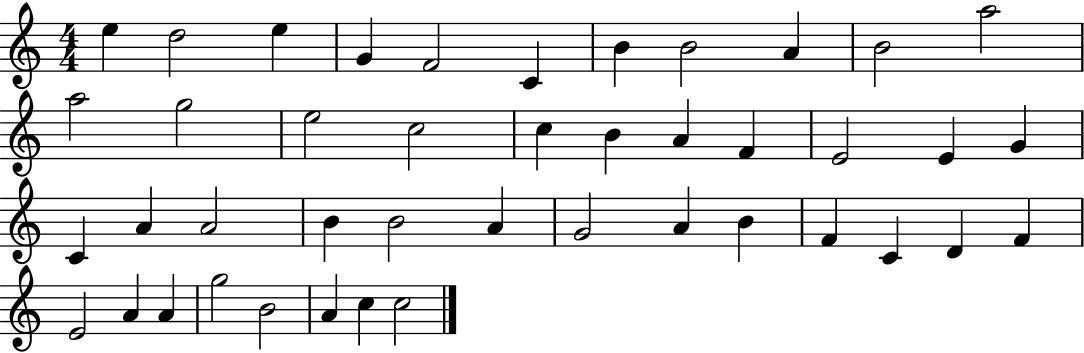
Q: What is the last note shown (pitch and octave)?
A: C5